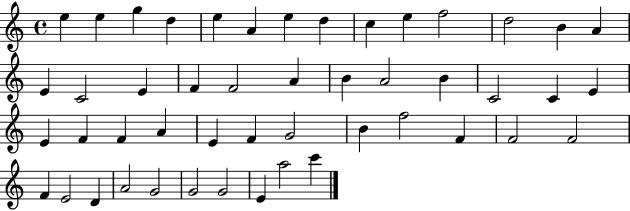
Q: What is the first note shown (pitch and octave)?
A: E5